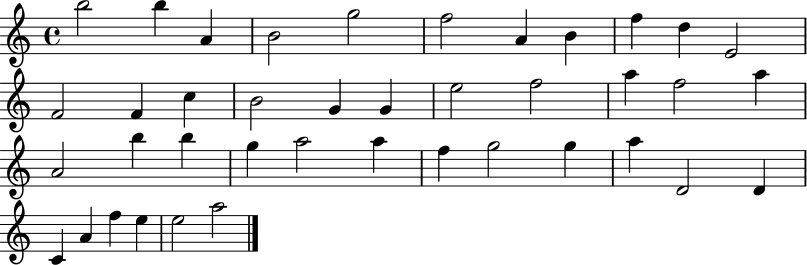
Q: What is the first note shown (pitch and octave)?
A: B5